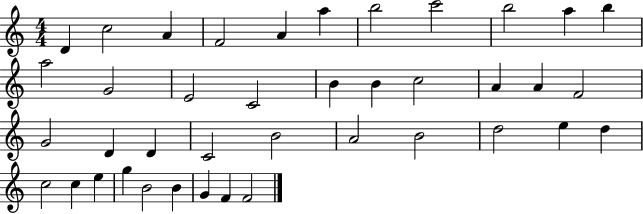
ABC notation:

X:1
T:
M:4/4
L:1/8
K:C
D2 c4 A2 | F4 A2 a2 | b4 c'4 | b4 a2 b2 |
a4 G4 | E4 C4 | B2 B2 c4 | A2 A2 F4 |
G4 D2 D2 | C4 B4 | A4 B4 | d4 e2 d2 |
c4 c2 e2 | g2 B4 B2 | G2 F2 F4 |]